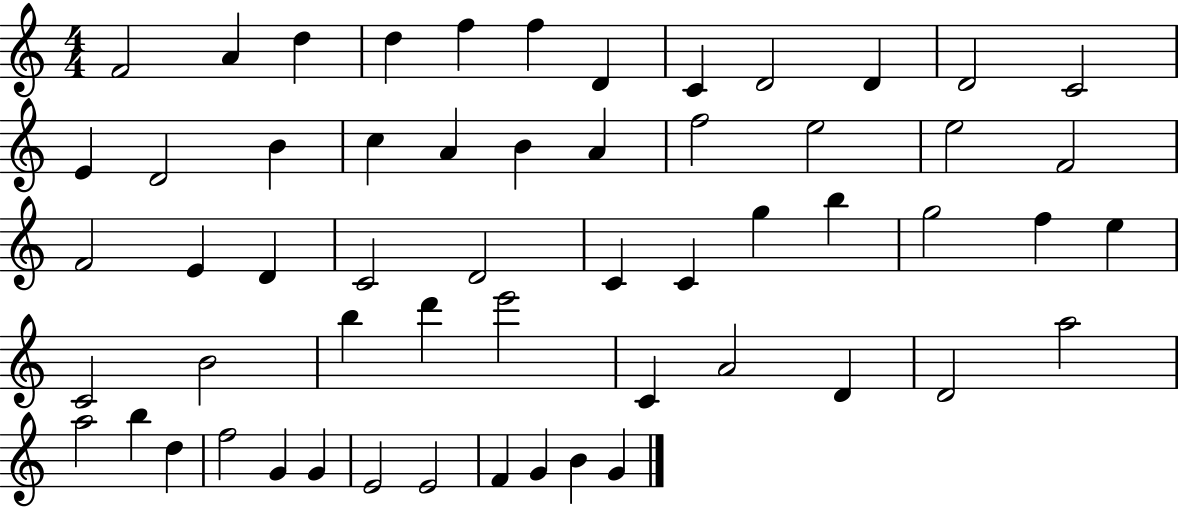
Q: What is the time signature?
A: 4/4